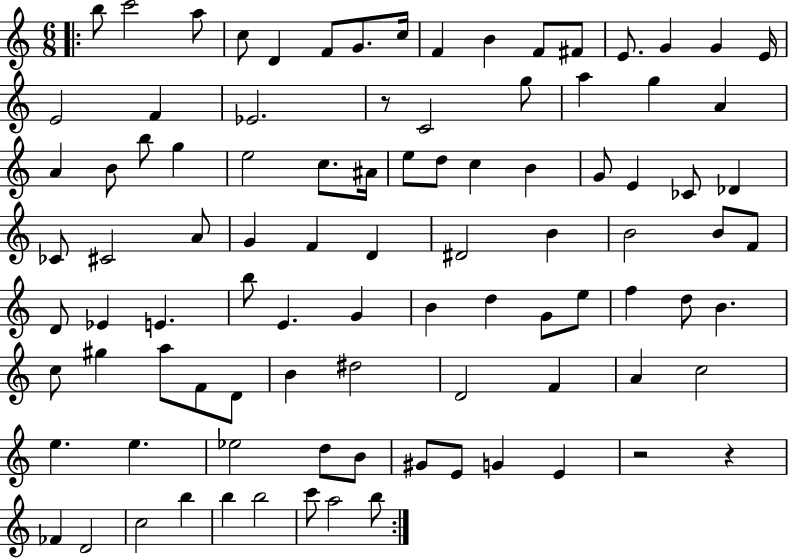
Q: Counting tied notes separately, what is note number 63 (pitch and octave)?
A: B4